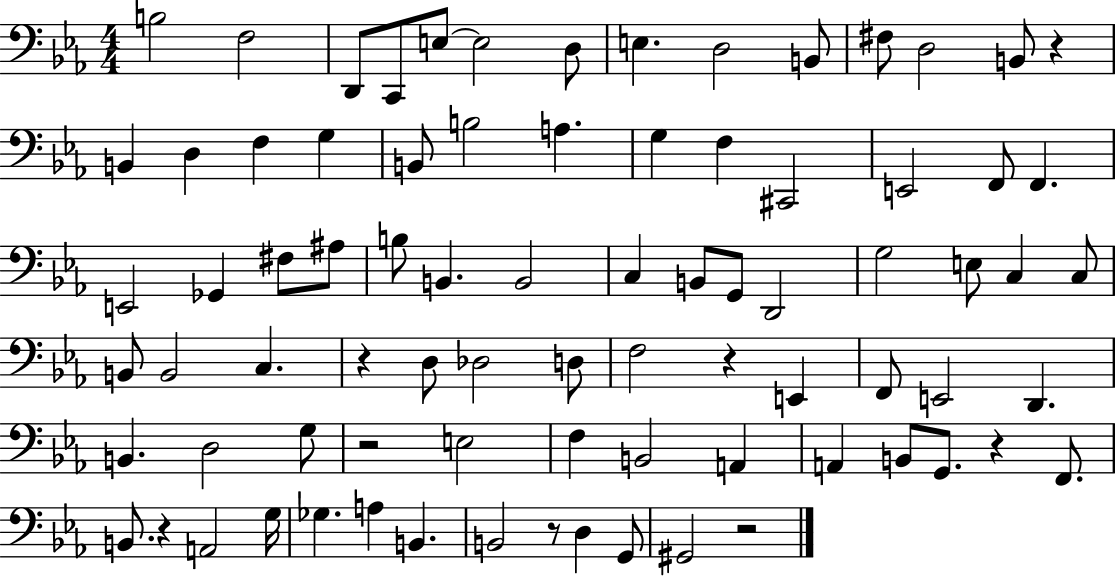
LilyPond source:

{
  \clef bass
  \numericTimeSignature
  \time 4/4
  \key ees \major
  b2 f2 | d,8 c,8 e8~ e2 d8 | e4. d2 b,8 | fis8 d2 b,8 r4 | \break b,4 d4 f4 g4 | b,8 b2 a4. | g4 f4 cis,2 | e,2 f,8 f,4. | \break e,2 ges,4 fis8 ais8 | b8 b,4. b,2 | c4 b,8 g,8 d,2 | g2 e8 c4 c8 | \break b,8 b,2 c4. | r4 d8 des2 d8 | f2 r4 e,4 | f,8 e,2 d,4. | \break b,4. d2 g8 | r2 e2 | f4 b,2 a,4 | a,4 b,8 g,8. r4 f,8. | \break b,8. r4 a,2 g16 | ges4. a4 b,4. | b,2 r8 d4 g,8 | gis,2 r2 | \break \bar "|."
}